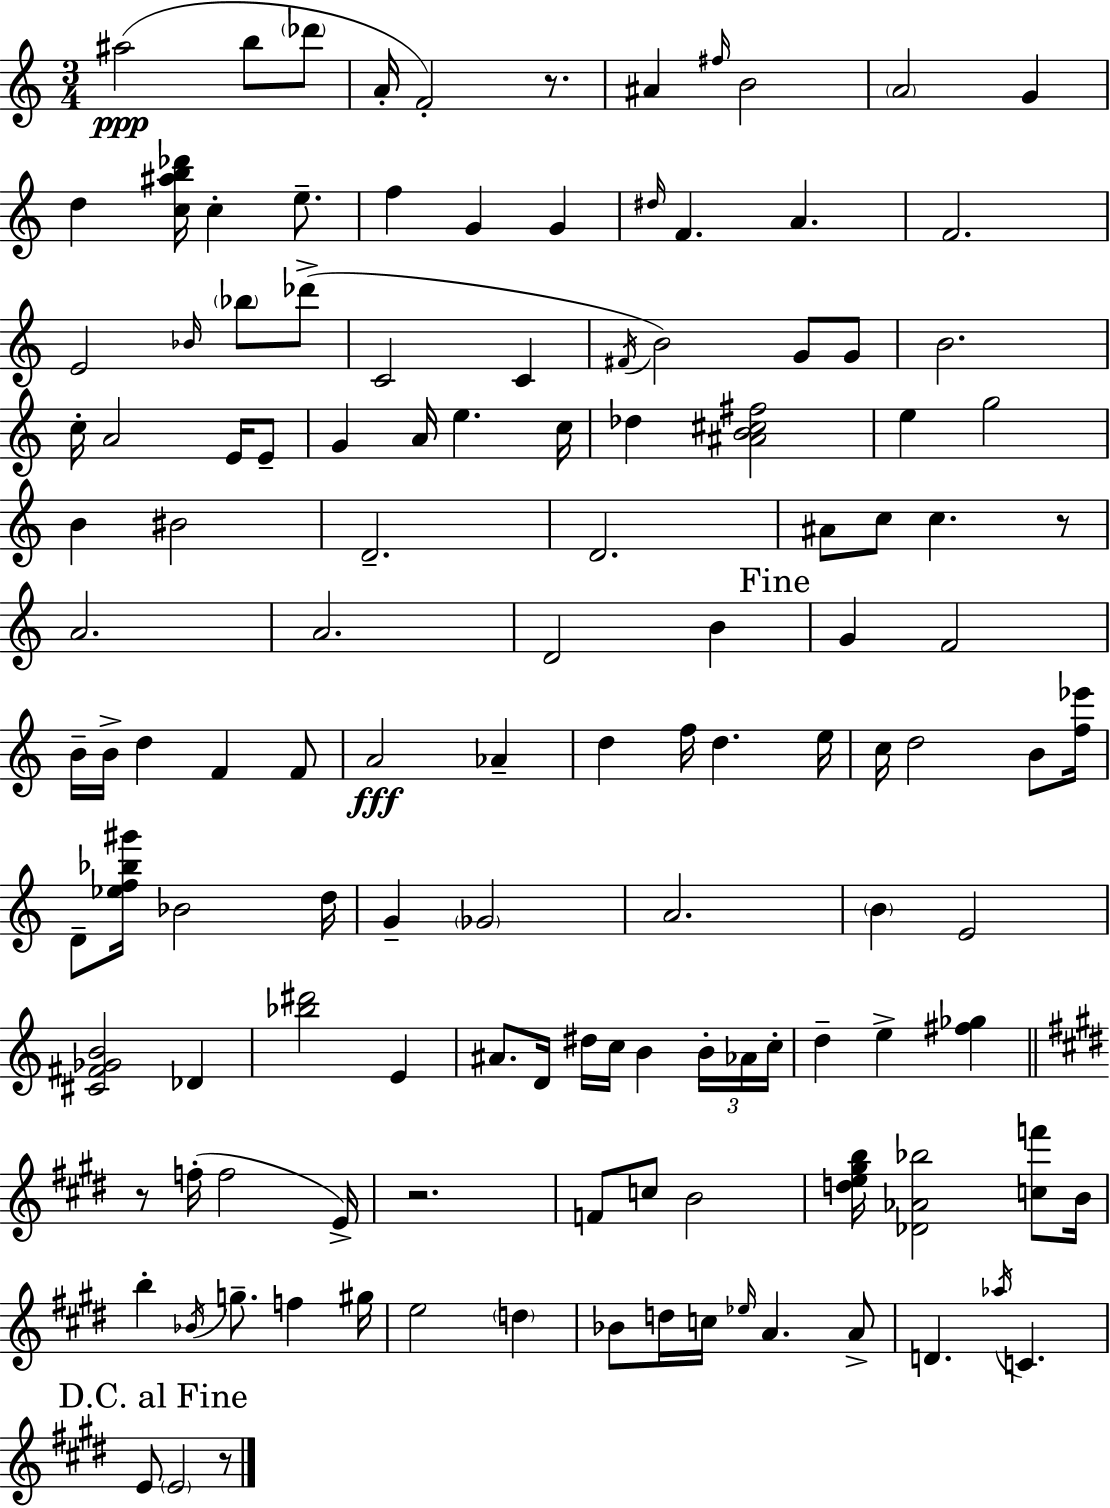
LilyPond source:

{
  \clef treble
  \numericTimeSignature
  \time 3/4
  \key a \minor
  ais''2(\ppp b''8 \parenthesize des'''8 | a'16-. f'2-.) r8. | ais'4 \grace { fis''16 } b'2 | \parenthesize a'2 g'4 | \break d''4 <c'' ais'' b'' des'''>16 c''4-. e''8.-- | f''4 g'4 g'4 | \grace { dis''16 } f'4. a'4. | f'2. | \break e'2 \grace { bes'16 } \parenthesize bes''8 des'''8->( | c'2 c'4 | \acciaccatura { fis'16 } b'2) g'8 g'8 | b'2. | \break c''16-. a'2 e'16 e'8-- | g'4 a'16 e''4. c''16 | des''4 <ais' b' cis'' fis''>2 | e''4 g''2 | \break b'4 bis'2 | d'2.-- | d'2. | ais'8 c''8 c''4. r8 | \break a'2. | a'2. | d'2 b'4 | \once \override Score.RehearsalMark.break-visibility = #begin-of-line-invisible \once \override Score.RehearsalMark.self-alignment-X = #RIGHT \mark "Fine" g'4 f'2 | \break b'16-- b'16-> d''4 f'4 f'8 | a'2\fff aes'4-- | d''4 f''16 d''4. e''16 | c''16 d''2 b'8 <f'' ees'''>16 | \break d'8-- <ees'' f'' bes'' gis'''>16 bes'2 d''16 | g'4-- \parenthesize ges'2 | a'2. | \parenthesize b'4 e'2 | \break <cis' fis' ges' b'>2 des'4 | <bes'' dis'''>2 e'4 | ais'8. d'16 dis''16 c''16 b'4 \tuplet 3/2 { b'16-. aes'16 c''16-. } | d''4-- e''4-> <fis'' ges''>4 | \break \bar "||" \break \key e \major r8 f''16-.( f''2 e'16->) | r2. | f'8 c''8 b'2 | <d'' e'' gis'' b''>16 <des' aes' bes''>2 <c'' f'''>8 b'16 | \break b''4-. \acciaccatura { bes'16 } g''8.-- f''4 gis''16 | e''2 \parenthesize d''4 | bes'8 d''16 c''16 \grace { ees''16 } a'4. a'8-> | d'4. \acciaccatura { aes''16 } c'4. | \break e'8 \parenthesize e'2 r8 | \once \override Score.RehearsalMark.break-visibility = #begin-of-line-invisible \once \override Score.RehearsalMark.self-alignment-X = #RIGHT \mark "D.C. al Fine" \bar "|."
}